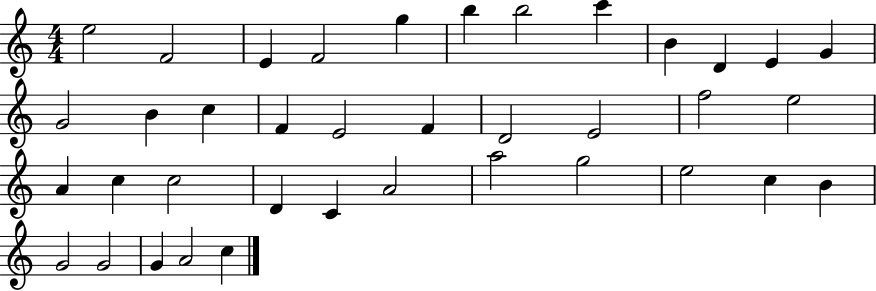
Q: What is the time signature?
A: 4/4